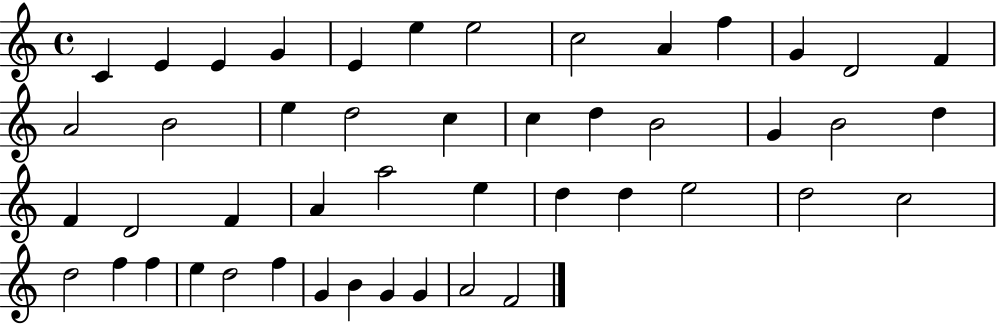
X:1
T:
M:C
L:1/8
K:C
C2 E2 E2 G2 | E2 e2 e4 | c4 A2 f2 | G2 D4 F2 |
A4 B4 | e2 d4 c2 | c2 d2 B4 | G2 B4 d2 |
F2 D4 F2 | A2 a4 e2 | d2 d2 e4 | d4 c4 |
d4 f2 f2 | e2 d4 f2 | G2 B2 G2 G2 | A4 F4 |]